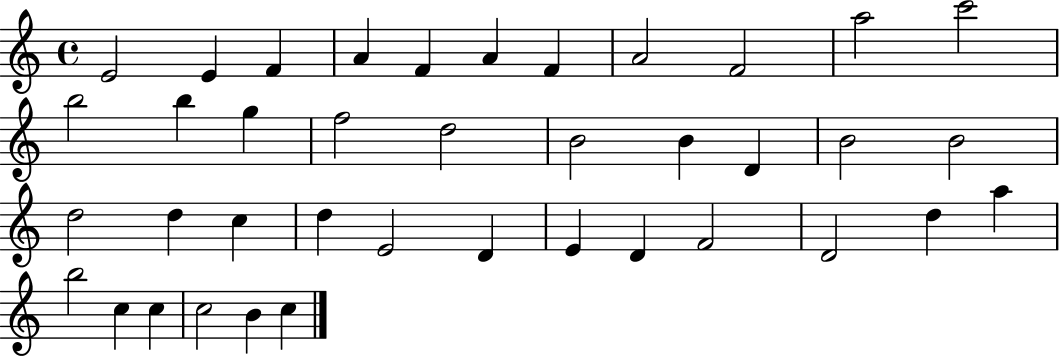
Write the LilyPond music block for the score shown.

{
  \clef treble
  \time 4/4
  \defaultTimeSignature
  \key c \major
  e'2 e'4 f'4 | a'4 f'4 a'4 f'4 | a'2 f'2 | a''2 c'''2 | \break b''2 b''4 g''4 | f''2 d''2 | b'2 b'4 d'4 | b'2 b'2 | \break d''2 d''4 c''4 | d''4 e'2 d'4 | e'4 d'4 f'2 | d'2 d''4 a''4 | \break b''2 c''4 c''4 | c''2 b'4 c''4 | \bar "|."
}